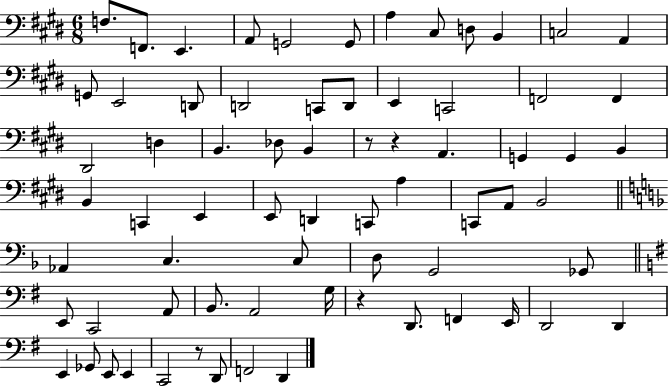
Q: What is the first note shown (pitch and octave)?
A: F3